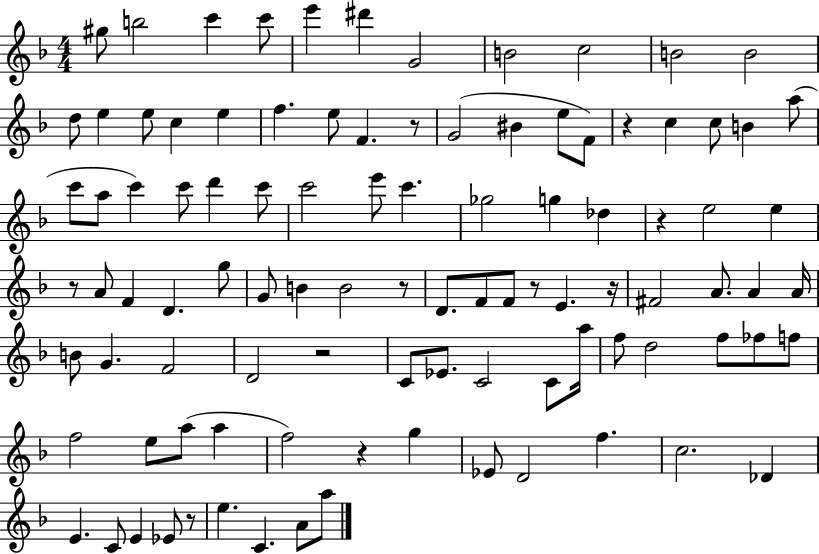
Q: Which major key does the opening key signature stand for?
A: F major